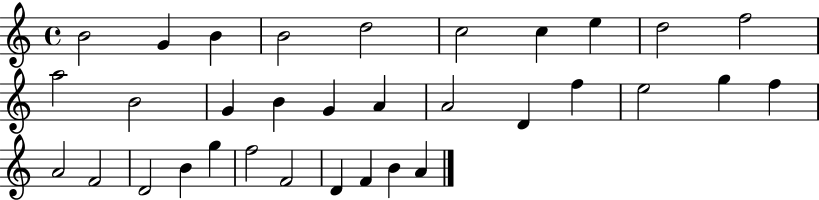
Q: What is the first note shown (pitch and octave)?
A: B4